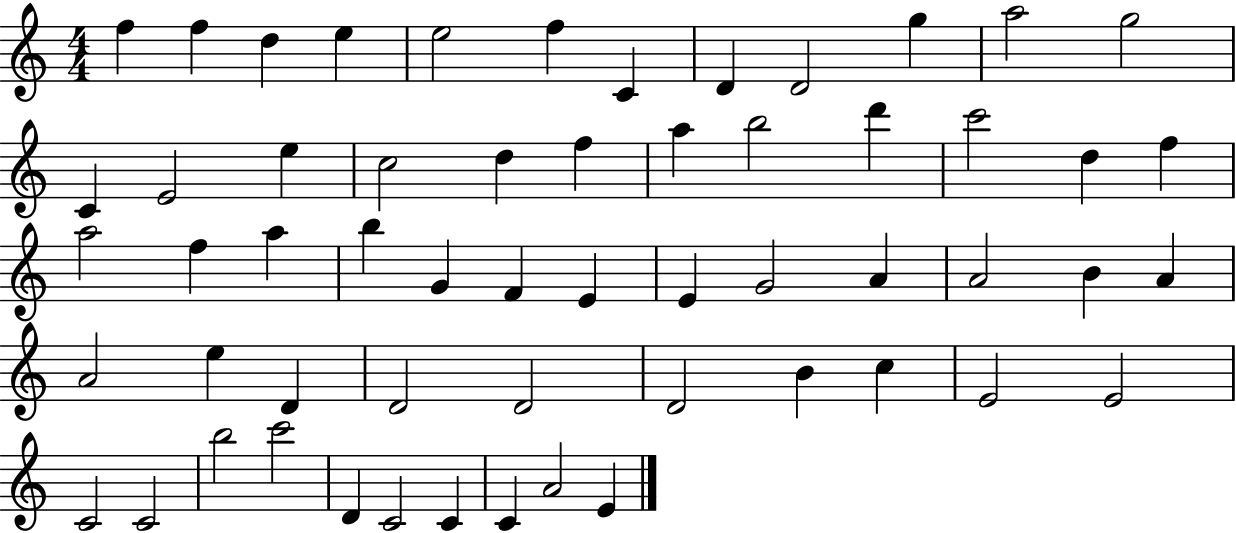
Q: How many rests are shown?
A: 0